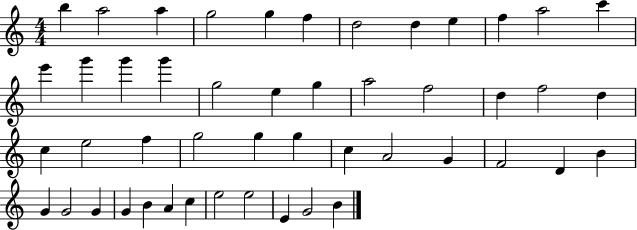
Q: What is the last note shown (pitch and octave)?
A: B4